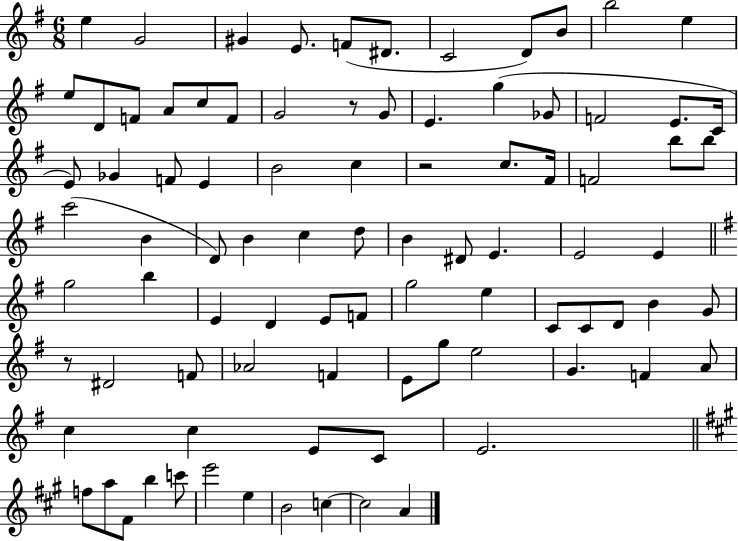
{
  \clef treble
  \numericTimeSignature
  \time 6/8
  \key g \major
  e''4 g'2 | gis'4 e'8. f'8( dis'8. | c'2 d'8) b'8 | b''2 e''4 | \break e''8 d'8 f'8 a'8 c''8 f'8 | g'2 r8 g'8 | e'4. g''4( ges'8 | f'2 e'8. c'16 | \break e'8) ges'4 f'8 e'4 | b'2 c''4 | r2 c''8. fis'16 | f'2 b''8 b''8 | \break c'''2( b'4 | d'8) b'4 c''4 d''8 | b'4 dis'8 e'4. | e'2 e'4 | \break \bar "||" \break \key g \major g''2 b''4 | e'4 d'4 e'8 f'8 | g''2 e''4 | c'8 c'8 d'8 b'4 g'8 | \break r8 dis'2 f'8 | aes'2 f'4 | e'8 g''8 e''2 | g'4. f'4 a'8 | \break c''4 c''4 e'8 c'8 | e'2. | \bar "||" \break \key a \major f''8 a''8 fis'8 b''4 c'''8 | e'''2 e''4 | b'2 c''4~ | c''2 a'4 | \break \bar "|."
}